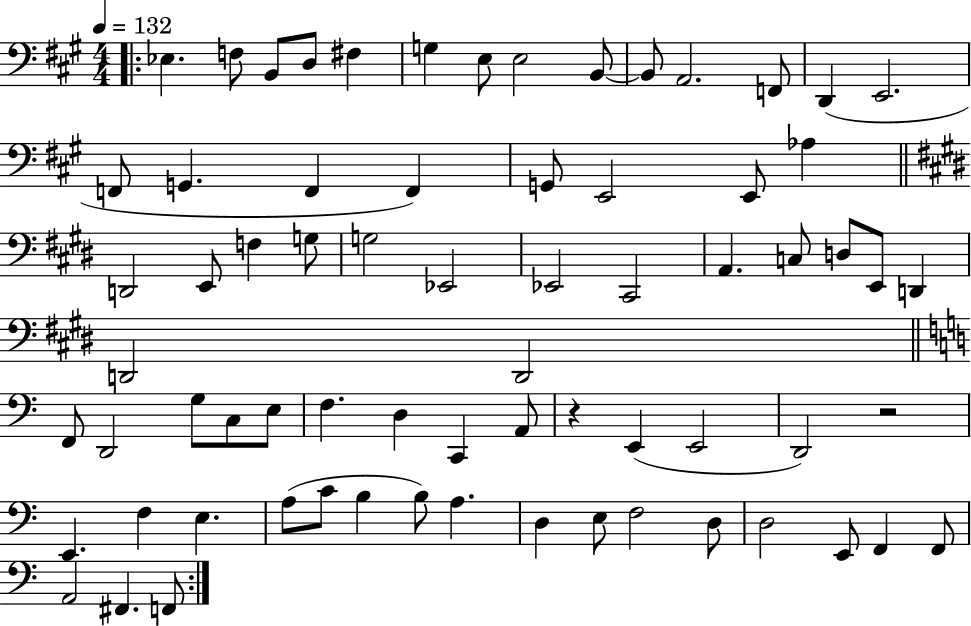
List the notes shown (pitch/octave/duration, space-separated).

Eb3/q. F3/e B2/e D3/e F#3/q G3/q E3/e E3/h B2/e B2/e A2/h. F2/e D2/q E2/h. F2/e G2/q. F2/q F2/q G2/e E2/h E2/e Ab3/q D2/h E2/e F3/q G3/e G3/h Eb2/h Eb2/h C#2/h A2/q. C3/e D3/e E2/e D2/q D2/h D2/h F2/e D2/h G3/e C3/e E3/e F3/q. D3/q C2/q A2/e R/q E2/q E2/h D2/h R/h E2/q. F3/q E3/q. A3/e C4/e B3/q B3/e A3/q. D3/q E3/e F3/h D3/e D3/h E2/e F2/q F2/e A2/h F#2/q. F2/e